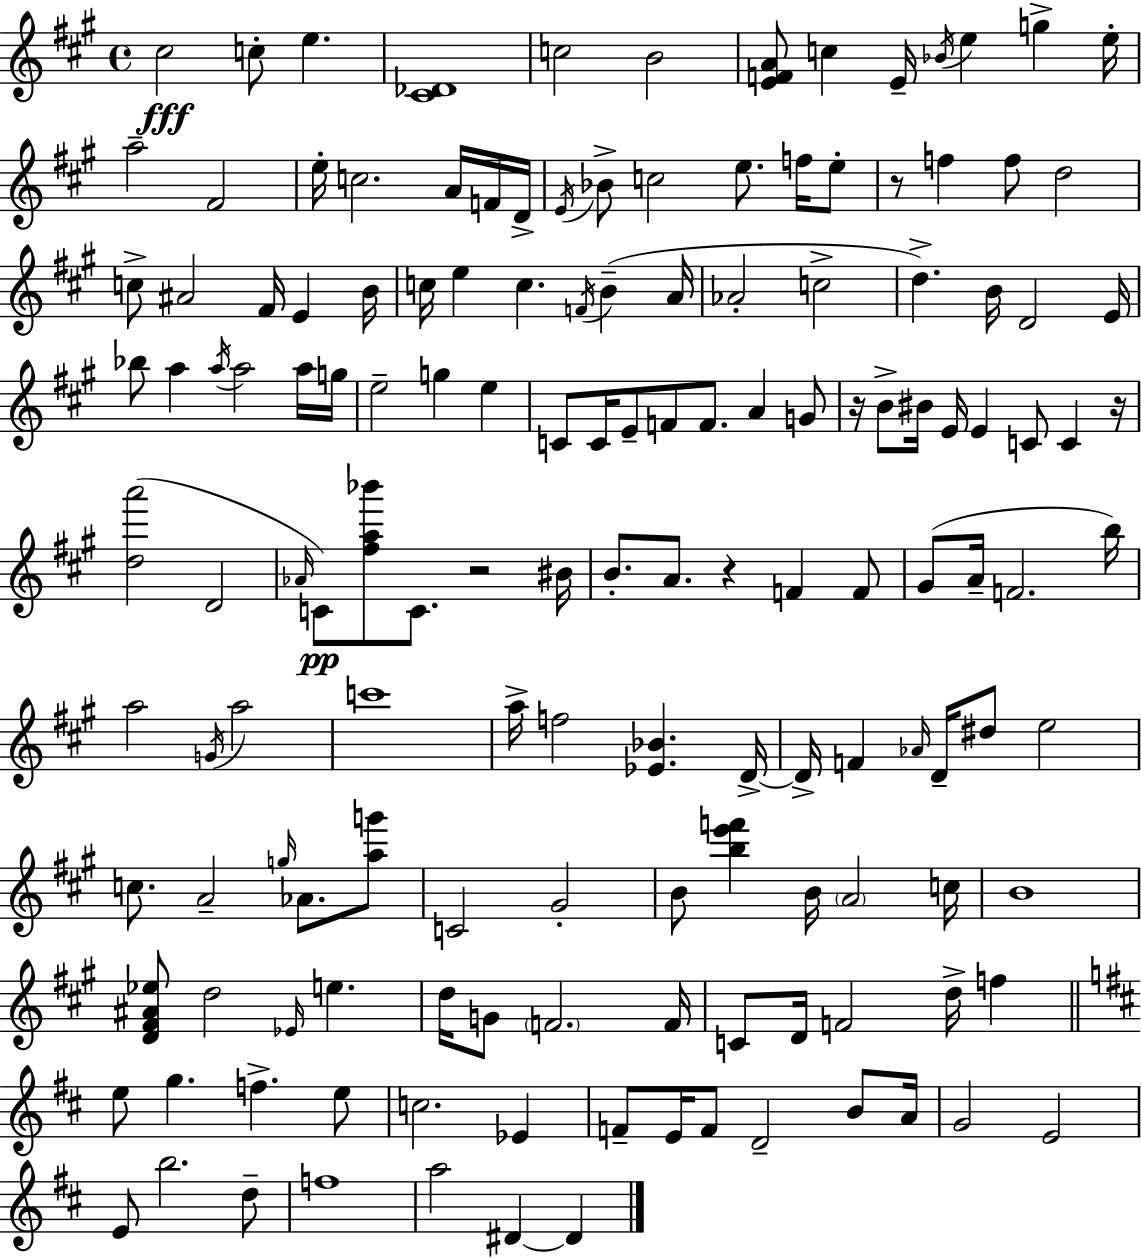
{
  \clef treble
  \time 4/4
  \defaultTimeSignature
  \key a \major
  cis''2\fff c''8-. e''4. | <cis' des'>1 | c''2 b'2 | <e' f' a'>8 c''4 e'16-- \acciaccatura { bes'16 } e''4 g''4-> e''16-. | \break a''2-- fis'2 | e''16-. c''2. a'16 f'16 d'16-> | \acciaccatura { e'16 } bes'8-> c''2 e''8. f''16 e''8-. | r8 f''4 f''8 d''2 | \break c''8-> ais'2 fis'16 e'4 b'16 | c''16 e''4 c''4. \acciaccatura { f'16 } b'4--( a'16 | aes'2-. c''2-> | d''4.->) b'16 d'2 e'16 | \break bes''8 a''4 \acciaccatura { a''16 } a''2 a''16 g''16 | e''2-- g''4 e''4 | c'8 c'16 e'8-- f'8 f'8. a'4 g'8 | r16 b'8-> bis'16 e'16 e'4 c'8 c'4 r16 | \break <d'' a'''>2( d'2 | \grace { aes'16 } c'8\pp) <fis'' a'' bes'''>8 c'8. r2 bis'16 | b'8.-. a'8. r4 f'4 f'8 | gis'8( a'16-- f'2. b''16) | \break a''2 \acciaccatura { g'16 } a''2 | c'''1 | a''16-> f''2 <ees' bes'>4. d'16->~ | d'16-> f'4 \grace { aes'16 } d'16-- dis''8 e''2 | \break c''8. a'2-- \grace { g''16 } aes'8. <a'' g'''>8 | c'2 gis'2-. | b'8 <b'' e''' f'''>4 b'16 \parenthesize a'2 c''16 | b'1 | \break <d' fis' ais' ees''>8 d''2 \grace { ees'16 } e''4. | d''16 g'8 \parenthesize f'2. f'16 | c'8 d'16 f'2 d''16-> f''4 | \bar "||" \break \key d \major e''8 g''4. f''4.-> e''8 | c''2. ees'4 | f'8-- e'16 f'8 d'2-- b'8 a'16 | g'2 e'2 | \break e'8 b''2. d''8-- | f''1 | a''2 dis'4~ dis'4 | \bar "|."
}